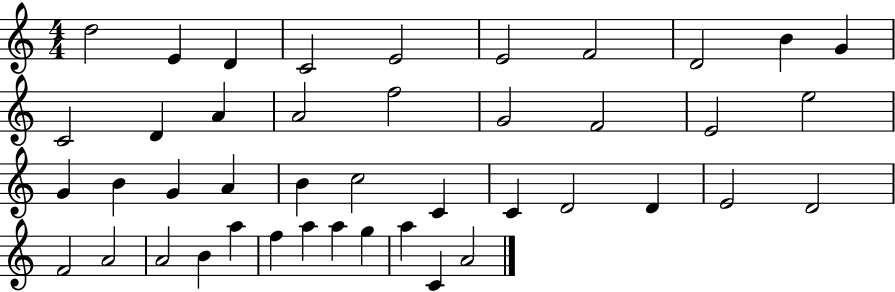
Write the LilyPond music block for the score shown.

{
  \clef treble
  \numericTimeSignature
  \time 4/4
  \key c \major
  d''2 e'4 d'4 | c'2 e'2 | e'2 f'2 | d'2 b'4 g'4 | \break c'2 d'4 a'4 | a'2 f''2 | g'2 f'2 | e'2 e''2 | \break g'4 b'4 g'4 a'4 | b'4 c''2 c'4 | c'4 d'2 d'4 | e'2 d'2 | \break f'2 a'2 | a'2 b'4 a''4 | f''4 a''4 a''4 g''4 | a''4 c'4 a'2 | \break \bar "|."
}